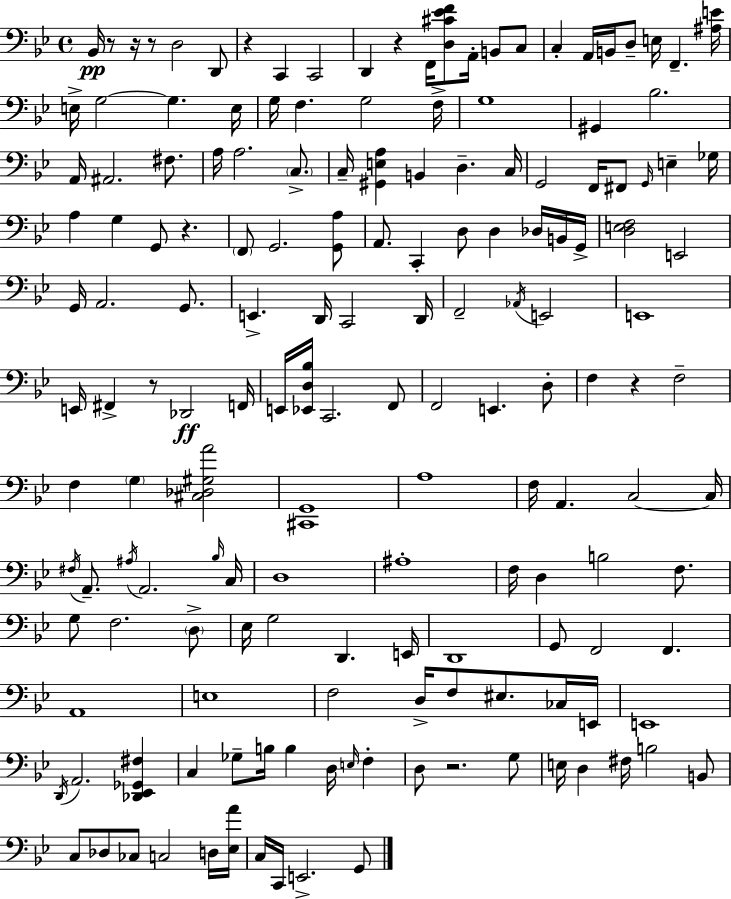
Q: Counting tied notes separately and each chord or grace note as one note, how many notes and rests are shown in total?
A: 162